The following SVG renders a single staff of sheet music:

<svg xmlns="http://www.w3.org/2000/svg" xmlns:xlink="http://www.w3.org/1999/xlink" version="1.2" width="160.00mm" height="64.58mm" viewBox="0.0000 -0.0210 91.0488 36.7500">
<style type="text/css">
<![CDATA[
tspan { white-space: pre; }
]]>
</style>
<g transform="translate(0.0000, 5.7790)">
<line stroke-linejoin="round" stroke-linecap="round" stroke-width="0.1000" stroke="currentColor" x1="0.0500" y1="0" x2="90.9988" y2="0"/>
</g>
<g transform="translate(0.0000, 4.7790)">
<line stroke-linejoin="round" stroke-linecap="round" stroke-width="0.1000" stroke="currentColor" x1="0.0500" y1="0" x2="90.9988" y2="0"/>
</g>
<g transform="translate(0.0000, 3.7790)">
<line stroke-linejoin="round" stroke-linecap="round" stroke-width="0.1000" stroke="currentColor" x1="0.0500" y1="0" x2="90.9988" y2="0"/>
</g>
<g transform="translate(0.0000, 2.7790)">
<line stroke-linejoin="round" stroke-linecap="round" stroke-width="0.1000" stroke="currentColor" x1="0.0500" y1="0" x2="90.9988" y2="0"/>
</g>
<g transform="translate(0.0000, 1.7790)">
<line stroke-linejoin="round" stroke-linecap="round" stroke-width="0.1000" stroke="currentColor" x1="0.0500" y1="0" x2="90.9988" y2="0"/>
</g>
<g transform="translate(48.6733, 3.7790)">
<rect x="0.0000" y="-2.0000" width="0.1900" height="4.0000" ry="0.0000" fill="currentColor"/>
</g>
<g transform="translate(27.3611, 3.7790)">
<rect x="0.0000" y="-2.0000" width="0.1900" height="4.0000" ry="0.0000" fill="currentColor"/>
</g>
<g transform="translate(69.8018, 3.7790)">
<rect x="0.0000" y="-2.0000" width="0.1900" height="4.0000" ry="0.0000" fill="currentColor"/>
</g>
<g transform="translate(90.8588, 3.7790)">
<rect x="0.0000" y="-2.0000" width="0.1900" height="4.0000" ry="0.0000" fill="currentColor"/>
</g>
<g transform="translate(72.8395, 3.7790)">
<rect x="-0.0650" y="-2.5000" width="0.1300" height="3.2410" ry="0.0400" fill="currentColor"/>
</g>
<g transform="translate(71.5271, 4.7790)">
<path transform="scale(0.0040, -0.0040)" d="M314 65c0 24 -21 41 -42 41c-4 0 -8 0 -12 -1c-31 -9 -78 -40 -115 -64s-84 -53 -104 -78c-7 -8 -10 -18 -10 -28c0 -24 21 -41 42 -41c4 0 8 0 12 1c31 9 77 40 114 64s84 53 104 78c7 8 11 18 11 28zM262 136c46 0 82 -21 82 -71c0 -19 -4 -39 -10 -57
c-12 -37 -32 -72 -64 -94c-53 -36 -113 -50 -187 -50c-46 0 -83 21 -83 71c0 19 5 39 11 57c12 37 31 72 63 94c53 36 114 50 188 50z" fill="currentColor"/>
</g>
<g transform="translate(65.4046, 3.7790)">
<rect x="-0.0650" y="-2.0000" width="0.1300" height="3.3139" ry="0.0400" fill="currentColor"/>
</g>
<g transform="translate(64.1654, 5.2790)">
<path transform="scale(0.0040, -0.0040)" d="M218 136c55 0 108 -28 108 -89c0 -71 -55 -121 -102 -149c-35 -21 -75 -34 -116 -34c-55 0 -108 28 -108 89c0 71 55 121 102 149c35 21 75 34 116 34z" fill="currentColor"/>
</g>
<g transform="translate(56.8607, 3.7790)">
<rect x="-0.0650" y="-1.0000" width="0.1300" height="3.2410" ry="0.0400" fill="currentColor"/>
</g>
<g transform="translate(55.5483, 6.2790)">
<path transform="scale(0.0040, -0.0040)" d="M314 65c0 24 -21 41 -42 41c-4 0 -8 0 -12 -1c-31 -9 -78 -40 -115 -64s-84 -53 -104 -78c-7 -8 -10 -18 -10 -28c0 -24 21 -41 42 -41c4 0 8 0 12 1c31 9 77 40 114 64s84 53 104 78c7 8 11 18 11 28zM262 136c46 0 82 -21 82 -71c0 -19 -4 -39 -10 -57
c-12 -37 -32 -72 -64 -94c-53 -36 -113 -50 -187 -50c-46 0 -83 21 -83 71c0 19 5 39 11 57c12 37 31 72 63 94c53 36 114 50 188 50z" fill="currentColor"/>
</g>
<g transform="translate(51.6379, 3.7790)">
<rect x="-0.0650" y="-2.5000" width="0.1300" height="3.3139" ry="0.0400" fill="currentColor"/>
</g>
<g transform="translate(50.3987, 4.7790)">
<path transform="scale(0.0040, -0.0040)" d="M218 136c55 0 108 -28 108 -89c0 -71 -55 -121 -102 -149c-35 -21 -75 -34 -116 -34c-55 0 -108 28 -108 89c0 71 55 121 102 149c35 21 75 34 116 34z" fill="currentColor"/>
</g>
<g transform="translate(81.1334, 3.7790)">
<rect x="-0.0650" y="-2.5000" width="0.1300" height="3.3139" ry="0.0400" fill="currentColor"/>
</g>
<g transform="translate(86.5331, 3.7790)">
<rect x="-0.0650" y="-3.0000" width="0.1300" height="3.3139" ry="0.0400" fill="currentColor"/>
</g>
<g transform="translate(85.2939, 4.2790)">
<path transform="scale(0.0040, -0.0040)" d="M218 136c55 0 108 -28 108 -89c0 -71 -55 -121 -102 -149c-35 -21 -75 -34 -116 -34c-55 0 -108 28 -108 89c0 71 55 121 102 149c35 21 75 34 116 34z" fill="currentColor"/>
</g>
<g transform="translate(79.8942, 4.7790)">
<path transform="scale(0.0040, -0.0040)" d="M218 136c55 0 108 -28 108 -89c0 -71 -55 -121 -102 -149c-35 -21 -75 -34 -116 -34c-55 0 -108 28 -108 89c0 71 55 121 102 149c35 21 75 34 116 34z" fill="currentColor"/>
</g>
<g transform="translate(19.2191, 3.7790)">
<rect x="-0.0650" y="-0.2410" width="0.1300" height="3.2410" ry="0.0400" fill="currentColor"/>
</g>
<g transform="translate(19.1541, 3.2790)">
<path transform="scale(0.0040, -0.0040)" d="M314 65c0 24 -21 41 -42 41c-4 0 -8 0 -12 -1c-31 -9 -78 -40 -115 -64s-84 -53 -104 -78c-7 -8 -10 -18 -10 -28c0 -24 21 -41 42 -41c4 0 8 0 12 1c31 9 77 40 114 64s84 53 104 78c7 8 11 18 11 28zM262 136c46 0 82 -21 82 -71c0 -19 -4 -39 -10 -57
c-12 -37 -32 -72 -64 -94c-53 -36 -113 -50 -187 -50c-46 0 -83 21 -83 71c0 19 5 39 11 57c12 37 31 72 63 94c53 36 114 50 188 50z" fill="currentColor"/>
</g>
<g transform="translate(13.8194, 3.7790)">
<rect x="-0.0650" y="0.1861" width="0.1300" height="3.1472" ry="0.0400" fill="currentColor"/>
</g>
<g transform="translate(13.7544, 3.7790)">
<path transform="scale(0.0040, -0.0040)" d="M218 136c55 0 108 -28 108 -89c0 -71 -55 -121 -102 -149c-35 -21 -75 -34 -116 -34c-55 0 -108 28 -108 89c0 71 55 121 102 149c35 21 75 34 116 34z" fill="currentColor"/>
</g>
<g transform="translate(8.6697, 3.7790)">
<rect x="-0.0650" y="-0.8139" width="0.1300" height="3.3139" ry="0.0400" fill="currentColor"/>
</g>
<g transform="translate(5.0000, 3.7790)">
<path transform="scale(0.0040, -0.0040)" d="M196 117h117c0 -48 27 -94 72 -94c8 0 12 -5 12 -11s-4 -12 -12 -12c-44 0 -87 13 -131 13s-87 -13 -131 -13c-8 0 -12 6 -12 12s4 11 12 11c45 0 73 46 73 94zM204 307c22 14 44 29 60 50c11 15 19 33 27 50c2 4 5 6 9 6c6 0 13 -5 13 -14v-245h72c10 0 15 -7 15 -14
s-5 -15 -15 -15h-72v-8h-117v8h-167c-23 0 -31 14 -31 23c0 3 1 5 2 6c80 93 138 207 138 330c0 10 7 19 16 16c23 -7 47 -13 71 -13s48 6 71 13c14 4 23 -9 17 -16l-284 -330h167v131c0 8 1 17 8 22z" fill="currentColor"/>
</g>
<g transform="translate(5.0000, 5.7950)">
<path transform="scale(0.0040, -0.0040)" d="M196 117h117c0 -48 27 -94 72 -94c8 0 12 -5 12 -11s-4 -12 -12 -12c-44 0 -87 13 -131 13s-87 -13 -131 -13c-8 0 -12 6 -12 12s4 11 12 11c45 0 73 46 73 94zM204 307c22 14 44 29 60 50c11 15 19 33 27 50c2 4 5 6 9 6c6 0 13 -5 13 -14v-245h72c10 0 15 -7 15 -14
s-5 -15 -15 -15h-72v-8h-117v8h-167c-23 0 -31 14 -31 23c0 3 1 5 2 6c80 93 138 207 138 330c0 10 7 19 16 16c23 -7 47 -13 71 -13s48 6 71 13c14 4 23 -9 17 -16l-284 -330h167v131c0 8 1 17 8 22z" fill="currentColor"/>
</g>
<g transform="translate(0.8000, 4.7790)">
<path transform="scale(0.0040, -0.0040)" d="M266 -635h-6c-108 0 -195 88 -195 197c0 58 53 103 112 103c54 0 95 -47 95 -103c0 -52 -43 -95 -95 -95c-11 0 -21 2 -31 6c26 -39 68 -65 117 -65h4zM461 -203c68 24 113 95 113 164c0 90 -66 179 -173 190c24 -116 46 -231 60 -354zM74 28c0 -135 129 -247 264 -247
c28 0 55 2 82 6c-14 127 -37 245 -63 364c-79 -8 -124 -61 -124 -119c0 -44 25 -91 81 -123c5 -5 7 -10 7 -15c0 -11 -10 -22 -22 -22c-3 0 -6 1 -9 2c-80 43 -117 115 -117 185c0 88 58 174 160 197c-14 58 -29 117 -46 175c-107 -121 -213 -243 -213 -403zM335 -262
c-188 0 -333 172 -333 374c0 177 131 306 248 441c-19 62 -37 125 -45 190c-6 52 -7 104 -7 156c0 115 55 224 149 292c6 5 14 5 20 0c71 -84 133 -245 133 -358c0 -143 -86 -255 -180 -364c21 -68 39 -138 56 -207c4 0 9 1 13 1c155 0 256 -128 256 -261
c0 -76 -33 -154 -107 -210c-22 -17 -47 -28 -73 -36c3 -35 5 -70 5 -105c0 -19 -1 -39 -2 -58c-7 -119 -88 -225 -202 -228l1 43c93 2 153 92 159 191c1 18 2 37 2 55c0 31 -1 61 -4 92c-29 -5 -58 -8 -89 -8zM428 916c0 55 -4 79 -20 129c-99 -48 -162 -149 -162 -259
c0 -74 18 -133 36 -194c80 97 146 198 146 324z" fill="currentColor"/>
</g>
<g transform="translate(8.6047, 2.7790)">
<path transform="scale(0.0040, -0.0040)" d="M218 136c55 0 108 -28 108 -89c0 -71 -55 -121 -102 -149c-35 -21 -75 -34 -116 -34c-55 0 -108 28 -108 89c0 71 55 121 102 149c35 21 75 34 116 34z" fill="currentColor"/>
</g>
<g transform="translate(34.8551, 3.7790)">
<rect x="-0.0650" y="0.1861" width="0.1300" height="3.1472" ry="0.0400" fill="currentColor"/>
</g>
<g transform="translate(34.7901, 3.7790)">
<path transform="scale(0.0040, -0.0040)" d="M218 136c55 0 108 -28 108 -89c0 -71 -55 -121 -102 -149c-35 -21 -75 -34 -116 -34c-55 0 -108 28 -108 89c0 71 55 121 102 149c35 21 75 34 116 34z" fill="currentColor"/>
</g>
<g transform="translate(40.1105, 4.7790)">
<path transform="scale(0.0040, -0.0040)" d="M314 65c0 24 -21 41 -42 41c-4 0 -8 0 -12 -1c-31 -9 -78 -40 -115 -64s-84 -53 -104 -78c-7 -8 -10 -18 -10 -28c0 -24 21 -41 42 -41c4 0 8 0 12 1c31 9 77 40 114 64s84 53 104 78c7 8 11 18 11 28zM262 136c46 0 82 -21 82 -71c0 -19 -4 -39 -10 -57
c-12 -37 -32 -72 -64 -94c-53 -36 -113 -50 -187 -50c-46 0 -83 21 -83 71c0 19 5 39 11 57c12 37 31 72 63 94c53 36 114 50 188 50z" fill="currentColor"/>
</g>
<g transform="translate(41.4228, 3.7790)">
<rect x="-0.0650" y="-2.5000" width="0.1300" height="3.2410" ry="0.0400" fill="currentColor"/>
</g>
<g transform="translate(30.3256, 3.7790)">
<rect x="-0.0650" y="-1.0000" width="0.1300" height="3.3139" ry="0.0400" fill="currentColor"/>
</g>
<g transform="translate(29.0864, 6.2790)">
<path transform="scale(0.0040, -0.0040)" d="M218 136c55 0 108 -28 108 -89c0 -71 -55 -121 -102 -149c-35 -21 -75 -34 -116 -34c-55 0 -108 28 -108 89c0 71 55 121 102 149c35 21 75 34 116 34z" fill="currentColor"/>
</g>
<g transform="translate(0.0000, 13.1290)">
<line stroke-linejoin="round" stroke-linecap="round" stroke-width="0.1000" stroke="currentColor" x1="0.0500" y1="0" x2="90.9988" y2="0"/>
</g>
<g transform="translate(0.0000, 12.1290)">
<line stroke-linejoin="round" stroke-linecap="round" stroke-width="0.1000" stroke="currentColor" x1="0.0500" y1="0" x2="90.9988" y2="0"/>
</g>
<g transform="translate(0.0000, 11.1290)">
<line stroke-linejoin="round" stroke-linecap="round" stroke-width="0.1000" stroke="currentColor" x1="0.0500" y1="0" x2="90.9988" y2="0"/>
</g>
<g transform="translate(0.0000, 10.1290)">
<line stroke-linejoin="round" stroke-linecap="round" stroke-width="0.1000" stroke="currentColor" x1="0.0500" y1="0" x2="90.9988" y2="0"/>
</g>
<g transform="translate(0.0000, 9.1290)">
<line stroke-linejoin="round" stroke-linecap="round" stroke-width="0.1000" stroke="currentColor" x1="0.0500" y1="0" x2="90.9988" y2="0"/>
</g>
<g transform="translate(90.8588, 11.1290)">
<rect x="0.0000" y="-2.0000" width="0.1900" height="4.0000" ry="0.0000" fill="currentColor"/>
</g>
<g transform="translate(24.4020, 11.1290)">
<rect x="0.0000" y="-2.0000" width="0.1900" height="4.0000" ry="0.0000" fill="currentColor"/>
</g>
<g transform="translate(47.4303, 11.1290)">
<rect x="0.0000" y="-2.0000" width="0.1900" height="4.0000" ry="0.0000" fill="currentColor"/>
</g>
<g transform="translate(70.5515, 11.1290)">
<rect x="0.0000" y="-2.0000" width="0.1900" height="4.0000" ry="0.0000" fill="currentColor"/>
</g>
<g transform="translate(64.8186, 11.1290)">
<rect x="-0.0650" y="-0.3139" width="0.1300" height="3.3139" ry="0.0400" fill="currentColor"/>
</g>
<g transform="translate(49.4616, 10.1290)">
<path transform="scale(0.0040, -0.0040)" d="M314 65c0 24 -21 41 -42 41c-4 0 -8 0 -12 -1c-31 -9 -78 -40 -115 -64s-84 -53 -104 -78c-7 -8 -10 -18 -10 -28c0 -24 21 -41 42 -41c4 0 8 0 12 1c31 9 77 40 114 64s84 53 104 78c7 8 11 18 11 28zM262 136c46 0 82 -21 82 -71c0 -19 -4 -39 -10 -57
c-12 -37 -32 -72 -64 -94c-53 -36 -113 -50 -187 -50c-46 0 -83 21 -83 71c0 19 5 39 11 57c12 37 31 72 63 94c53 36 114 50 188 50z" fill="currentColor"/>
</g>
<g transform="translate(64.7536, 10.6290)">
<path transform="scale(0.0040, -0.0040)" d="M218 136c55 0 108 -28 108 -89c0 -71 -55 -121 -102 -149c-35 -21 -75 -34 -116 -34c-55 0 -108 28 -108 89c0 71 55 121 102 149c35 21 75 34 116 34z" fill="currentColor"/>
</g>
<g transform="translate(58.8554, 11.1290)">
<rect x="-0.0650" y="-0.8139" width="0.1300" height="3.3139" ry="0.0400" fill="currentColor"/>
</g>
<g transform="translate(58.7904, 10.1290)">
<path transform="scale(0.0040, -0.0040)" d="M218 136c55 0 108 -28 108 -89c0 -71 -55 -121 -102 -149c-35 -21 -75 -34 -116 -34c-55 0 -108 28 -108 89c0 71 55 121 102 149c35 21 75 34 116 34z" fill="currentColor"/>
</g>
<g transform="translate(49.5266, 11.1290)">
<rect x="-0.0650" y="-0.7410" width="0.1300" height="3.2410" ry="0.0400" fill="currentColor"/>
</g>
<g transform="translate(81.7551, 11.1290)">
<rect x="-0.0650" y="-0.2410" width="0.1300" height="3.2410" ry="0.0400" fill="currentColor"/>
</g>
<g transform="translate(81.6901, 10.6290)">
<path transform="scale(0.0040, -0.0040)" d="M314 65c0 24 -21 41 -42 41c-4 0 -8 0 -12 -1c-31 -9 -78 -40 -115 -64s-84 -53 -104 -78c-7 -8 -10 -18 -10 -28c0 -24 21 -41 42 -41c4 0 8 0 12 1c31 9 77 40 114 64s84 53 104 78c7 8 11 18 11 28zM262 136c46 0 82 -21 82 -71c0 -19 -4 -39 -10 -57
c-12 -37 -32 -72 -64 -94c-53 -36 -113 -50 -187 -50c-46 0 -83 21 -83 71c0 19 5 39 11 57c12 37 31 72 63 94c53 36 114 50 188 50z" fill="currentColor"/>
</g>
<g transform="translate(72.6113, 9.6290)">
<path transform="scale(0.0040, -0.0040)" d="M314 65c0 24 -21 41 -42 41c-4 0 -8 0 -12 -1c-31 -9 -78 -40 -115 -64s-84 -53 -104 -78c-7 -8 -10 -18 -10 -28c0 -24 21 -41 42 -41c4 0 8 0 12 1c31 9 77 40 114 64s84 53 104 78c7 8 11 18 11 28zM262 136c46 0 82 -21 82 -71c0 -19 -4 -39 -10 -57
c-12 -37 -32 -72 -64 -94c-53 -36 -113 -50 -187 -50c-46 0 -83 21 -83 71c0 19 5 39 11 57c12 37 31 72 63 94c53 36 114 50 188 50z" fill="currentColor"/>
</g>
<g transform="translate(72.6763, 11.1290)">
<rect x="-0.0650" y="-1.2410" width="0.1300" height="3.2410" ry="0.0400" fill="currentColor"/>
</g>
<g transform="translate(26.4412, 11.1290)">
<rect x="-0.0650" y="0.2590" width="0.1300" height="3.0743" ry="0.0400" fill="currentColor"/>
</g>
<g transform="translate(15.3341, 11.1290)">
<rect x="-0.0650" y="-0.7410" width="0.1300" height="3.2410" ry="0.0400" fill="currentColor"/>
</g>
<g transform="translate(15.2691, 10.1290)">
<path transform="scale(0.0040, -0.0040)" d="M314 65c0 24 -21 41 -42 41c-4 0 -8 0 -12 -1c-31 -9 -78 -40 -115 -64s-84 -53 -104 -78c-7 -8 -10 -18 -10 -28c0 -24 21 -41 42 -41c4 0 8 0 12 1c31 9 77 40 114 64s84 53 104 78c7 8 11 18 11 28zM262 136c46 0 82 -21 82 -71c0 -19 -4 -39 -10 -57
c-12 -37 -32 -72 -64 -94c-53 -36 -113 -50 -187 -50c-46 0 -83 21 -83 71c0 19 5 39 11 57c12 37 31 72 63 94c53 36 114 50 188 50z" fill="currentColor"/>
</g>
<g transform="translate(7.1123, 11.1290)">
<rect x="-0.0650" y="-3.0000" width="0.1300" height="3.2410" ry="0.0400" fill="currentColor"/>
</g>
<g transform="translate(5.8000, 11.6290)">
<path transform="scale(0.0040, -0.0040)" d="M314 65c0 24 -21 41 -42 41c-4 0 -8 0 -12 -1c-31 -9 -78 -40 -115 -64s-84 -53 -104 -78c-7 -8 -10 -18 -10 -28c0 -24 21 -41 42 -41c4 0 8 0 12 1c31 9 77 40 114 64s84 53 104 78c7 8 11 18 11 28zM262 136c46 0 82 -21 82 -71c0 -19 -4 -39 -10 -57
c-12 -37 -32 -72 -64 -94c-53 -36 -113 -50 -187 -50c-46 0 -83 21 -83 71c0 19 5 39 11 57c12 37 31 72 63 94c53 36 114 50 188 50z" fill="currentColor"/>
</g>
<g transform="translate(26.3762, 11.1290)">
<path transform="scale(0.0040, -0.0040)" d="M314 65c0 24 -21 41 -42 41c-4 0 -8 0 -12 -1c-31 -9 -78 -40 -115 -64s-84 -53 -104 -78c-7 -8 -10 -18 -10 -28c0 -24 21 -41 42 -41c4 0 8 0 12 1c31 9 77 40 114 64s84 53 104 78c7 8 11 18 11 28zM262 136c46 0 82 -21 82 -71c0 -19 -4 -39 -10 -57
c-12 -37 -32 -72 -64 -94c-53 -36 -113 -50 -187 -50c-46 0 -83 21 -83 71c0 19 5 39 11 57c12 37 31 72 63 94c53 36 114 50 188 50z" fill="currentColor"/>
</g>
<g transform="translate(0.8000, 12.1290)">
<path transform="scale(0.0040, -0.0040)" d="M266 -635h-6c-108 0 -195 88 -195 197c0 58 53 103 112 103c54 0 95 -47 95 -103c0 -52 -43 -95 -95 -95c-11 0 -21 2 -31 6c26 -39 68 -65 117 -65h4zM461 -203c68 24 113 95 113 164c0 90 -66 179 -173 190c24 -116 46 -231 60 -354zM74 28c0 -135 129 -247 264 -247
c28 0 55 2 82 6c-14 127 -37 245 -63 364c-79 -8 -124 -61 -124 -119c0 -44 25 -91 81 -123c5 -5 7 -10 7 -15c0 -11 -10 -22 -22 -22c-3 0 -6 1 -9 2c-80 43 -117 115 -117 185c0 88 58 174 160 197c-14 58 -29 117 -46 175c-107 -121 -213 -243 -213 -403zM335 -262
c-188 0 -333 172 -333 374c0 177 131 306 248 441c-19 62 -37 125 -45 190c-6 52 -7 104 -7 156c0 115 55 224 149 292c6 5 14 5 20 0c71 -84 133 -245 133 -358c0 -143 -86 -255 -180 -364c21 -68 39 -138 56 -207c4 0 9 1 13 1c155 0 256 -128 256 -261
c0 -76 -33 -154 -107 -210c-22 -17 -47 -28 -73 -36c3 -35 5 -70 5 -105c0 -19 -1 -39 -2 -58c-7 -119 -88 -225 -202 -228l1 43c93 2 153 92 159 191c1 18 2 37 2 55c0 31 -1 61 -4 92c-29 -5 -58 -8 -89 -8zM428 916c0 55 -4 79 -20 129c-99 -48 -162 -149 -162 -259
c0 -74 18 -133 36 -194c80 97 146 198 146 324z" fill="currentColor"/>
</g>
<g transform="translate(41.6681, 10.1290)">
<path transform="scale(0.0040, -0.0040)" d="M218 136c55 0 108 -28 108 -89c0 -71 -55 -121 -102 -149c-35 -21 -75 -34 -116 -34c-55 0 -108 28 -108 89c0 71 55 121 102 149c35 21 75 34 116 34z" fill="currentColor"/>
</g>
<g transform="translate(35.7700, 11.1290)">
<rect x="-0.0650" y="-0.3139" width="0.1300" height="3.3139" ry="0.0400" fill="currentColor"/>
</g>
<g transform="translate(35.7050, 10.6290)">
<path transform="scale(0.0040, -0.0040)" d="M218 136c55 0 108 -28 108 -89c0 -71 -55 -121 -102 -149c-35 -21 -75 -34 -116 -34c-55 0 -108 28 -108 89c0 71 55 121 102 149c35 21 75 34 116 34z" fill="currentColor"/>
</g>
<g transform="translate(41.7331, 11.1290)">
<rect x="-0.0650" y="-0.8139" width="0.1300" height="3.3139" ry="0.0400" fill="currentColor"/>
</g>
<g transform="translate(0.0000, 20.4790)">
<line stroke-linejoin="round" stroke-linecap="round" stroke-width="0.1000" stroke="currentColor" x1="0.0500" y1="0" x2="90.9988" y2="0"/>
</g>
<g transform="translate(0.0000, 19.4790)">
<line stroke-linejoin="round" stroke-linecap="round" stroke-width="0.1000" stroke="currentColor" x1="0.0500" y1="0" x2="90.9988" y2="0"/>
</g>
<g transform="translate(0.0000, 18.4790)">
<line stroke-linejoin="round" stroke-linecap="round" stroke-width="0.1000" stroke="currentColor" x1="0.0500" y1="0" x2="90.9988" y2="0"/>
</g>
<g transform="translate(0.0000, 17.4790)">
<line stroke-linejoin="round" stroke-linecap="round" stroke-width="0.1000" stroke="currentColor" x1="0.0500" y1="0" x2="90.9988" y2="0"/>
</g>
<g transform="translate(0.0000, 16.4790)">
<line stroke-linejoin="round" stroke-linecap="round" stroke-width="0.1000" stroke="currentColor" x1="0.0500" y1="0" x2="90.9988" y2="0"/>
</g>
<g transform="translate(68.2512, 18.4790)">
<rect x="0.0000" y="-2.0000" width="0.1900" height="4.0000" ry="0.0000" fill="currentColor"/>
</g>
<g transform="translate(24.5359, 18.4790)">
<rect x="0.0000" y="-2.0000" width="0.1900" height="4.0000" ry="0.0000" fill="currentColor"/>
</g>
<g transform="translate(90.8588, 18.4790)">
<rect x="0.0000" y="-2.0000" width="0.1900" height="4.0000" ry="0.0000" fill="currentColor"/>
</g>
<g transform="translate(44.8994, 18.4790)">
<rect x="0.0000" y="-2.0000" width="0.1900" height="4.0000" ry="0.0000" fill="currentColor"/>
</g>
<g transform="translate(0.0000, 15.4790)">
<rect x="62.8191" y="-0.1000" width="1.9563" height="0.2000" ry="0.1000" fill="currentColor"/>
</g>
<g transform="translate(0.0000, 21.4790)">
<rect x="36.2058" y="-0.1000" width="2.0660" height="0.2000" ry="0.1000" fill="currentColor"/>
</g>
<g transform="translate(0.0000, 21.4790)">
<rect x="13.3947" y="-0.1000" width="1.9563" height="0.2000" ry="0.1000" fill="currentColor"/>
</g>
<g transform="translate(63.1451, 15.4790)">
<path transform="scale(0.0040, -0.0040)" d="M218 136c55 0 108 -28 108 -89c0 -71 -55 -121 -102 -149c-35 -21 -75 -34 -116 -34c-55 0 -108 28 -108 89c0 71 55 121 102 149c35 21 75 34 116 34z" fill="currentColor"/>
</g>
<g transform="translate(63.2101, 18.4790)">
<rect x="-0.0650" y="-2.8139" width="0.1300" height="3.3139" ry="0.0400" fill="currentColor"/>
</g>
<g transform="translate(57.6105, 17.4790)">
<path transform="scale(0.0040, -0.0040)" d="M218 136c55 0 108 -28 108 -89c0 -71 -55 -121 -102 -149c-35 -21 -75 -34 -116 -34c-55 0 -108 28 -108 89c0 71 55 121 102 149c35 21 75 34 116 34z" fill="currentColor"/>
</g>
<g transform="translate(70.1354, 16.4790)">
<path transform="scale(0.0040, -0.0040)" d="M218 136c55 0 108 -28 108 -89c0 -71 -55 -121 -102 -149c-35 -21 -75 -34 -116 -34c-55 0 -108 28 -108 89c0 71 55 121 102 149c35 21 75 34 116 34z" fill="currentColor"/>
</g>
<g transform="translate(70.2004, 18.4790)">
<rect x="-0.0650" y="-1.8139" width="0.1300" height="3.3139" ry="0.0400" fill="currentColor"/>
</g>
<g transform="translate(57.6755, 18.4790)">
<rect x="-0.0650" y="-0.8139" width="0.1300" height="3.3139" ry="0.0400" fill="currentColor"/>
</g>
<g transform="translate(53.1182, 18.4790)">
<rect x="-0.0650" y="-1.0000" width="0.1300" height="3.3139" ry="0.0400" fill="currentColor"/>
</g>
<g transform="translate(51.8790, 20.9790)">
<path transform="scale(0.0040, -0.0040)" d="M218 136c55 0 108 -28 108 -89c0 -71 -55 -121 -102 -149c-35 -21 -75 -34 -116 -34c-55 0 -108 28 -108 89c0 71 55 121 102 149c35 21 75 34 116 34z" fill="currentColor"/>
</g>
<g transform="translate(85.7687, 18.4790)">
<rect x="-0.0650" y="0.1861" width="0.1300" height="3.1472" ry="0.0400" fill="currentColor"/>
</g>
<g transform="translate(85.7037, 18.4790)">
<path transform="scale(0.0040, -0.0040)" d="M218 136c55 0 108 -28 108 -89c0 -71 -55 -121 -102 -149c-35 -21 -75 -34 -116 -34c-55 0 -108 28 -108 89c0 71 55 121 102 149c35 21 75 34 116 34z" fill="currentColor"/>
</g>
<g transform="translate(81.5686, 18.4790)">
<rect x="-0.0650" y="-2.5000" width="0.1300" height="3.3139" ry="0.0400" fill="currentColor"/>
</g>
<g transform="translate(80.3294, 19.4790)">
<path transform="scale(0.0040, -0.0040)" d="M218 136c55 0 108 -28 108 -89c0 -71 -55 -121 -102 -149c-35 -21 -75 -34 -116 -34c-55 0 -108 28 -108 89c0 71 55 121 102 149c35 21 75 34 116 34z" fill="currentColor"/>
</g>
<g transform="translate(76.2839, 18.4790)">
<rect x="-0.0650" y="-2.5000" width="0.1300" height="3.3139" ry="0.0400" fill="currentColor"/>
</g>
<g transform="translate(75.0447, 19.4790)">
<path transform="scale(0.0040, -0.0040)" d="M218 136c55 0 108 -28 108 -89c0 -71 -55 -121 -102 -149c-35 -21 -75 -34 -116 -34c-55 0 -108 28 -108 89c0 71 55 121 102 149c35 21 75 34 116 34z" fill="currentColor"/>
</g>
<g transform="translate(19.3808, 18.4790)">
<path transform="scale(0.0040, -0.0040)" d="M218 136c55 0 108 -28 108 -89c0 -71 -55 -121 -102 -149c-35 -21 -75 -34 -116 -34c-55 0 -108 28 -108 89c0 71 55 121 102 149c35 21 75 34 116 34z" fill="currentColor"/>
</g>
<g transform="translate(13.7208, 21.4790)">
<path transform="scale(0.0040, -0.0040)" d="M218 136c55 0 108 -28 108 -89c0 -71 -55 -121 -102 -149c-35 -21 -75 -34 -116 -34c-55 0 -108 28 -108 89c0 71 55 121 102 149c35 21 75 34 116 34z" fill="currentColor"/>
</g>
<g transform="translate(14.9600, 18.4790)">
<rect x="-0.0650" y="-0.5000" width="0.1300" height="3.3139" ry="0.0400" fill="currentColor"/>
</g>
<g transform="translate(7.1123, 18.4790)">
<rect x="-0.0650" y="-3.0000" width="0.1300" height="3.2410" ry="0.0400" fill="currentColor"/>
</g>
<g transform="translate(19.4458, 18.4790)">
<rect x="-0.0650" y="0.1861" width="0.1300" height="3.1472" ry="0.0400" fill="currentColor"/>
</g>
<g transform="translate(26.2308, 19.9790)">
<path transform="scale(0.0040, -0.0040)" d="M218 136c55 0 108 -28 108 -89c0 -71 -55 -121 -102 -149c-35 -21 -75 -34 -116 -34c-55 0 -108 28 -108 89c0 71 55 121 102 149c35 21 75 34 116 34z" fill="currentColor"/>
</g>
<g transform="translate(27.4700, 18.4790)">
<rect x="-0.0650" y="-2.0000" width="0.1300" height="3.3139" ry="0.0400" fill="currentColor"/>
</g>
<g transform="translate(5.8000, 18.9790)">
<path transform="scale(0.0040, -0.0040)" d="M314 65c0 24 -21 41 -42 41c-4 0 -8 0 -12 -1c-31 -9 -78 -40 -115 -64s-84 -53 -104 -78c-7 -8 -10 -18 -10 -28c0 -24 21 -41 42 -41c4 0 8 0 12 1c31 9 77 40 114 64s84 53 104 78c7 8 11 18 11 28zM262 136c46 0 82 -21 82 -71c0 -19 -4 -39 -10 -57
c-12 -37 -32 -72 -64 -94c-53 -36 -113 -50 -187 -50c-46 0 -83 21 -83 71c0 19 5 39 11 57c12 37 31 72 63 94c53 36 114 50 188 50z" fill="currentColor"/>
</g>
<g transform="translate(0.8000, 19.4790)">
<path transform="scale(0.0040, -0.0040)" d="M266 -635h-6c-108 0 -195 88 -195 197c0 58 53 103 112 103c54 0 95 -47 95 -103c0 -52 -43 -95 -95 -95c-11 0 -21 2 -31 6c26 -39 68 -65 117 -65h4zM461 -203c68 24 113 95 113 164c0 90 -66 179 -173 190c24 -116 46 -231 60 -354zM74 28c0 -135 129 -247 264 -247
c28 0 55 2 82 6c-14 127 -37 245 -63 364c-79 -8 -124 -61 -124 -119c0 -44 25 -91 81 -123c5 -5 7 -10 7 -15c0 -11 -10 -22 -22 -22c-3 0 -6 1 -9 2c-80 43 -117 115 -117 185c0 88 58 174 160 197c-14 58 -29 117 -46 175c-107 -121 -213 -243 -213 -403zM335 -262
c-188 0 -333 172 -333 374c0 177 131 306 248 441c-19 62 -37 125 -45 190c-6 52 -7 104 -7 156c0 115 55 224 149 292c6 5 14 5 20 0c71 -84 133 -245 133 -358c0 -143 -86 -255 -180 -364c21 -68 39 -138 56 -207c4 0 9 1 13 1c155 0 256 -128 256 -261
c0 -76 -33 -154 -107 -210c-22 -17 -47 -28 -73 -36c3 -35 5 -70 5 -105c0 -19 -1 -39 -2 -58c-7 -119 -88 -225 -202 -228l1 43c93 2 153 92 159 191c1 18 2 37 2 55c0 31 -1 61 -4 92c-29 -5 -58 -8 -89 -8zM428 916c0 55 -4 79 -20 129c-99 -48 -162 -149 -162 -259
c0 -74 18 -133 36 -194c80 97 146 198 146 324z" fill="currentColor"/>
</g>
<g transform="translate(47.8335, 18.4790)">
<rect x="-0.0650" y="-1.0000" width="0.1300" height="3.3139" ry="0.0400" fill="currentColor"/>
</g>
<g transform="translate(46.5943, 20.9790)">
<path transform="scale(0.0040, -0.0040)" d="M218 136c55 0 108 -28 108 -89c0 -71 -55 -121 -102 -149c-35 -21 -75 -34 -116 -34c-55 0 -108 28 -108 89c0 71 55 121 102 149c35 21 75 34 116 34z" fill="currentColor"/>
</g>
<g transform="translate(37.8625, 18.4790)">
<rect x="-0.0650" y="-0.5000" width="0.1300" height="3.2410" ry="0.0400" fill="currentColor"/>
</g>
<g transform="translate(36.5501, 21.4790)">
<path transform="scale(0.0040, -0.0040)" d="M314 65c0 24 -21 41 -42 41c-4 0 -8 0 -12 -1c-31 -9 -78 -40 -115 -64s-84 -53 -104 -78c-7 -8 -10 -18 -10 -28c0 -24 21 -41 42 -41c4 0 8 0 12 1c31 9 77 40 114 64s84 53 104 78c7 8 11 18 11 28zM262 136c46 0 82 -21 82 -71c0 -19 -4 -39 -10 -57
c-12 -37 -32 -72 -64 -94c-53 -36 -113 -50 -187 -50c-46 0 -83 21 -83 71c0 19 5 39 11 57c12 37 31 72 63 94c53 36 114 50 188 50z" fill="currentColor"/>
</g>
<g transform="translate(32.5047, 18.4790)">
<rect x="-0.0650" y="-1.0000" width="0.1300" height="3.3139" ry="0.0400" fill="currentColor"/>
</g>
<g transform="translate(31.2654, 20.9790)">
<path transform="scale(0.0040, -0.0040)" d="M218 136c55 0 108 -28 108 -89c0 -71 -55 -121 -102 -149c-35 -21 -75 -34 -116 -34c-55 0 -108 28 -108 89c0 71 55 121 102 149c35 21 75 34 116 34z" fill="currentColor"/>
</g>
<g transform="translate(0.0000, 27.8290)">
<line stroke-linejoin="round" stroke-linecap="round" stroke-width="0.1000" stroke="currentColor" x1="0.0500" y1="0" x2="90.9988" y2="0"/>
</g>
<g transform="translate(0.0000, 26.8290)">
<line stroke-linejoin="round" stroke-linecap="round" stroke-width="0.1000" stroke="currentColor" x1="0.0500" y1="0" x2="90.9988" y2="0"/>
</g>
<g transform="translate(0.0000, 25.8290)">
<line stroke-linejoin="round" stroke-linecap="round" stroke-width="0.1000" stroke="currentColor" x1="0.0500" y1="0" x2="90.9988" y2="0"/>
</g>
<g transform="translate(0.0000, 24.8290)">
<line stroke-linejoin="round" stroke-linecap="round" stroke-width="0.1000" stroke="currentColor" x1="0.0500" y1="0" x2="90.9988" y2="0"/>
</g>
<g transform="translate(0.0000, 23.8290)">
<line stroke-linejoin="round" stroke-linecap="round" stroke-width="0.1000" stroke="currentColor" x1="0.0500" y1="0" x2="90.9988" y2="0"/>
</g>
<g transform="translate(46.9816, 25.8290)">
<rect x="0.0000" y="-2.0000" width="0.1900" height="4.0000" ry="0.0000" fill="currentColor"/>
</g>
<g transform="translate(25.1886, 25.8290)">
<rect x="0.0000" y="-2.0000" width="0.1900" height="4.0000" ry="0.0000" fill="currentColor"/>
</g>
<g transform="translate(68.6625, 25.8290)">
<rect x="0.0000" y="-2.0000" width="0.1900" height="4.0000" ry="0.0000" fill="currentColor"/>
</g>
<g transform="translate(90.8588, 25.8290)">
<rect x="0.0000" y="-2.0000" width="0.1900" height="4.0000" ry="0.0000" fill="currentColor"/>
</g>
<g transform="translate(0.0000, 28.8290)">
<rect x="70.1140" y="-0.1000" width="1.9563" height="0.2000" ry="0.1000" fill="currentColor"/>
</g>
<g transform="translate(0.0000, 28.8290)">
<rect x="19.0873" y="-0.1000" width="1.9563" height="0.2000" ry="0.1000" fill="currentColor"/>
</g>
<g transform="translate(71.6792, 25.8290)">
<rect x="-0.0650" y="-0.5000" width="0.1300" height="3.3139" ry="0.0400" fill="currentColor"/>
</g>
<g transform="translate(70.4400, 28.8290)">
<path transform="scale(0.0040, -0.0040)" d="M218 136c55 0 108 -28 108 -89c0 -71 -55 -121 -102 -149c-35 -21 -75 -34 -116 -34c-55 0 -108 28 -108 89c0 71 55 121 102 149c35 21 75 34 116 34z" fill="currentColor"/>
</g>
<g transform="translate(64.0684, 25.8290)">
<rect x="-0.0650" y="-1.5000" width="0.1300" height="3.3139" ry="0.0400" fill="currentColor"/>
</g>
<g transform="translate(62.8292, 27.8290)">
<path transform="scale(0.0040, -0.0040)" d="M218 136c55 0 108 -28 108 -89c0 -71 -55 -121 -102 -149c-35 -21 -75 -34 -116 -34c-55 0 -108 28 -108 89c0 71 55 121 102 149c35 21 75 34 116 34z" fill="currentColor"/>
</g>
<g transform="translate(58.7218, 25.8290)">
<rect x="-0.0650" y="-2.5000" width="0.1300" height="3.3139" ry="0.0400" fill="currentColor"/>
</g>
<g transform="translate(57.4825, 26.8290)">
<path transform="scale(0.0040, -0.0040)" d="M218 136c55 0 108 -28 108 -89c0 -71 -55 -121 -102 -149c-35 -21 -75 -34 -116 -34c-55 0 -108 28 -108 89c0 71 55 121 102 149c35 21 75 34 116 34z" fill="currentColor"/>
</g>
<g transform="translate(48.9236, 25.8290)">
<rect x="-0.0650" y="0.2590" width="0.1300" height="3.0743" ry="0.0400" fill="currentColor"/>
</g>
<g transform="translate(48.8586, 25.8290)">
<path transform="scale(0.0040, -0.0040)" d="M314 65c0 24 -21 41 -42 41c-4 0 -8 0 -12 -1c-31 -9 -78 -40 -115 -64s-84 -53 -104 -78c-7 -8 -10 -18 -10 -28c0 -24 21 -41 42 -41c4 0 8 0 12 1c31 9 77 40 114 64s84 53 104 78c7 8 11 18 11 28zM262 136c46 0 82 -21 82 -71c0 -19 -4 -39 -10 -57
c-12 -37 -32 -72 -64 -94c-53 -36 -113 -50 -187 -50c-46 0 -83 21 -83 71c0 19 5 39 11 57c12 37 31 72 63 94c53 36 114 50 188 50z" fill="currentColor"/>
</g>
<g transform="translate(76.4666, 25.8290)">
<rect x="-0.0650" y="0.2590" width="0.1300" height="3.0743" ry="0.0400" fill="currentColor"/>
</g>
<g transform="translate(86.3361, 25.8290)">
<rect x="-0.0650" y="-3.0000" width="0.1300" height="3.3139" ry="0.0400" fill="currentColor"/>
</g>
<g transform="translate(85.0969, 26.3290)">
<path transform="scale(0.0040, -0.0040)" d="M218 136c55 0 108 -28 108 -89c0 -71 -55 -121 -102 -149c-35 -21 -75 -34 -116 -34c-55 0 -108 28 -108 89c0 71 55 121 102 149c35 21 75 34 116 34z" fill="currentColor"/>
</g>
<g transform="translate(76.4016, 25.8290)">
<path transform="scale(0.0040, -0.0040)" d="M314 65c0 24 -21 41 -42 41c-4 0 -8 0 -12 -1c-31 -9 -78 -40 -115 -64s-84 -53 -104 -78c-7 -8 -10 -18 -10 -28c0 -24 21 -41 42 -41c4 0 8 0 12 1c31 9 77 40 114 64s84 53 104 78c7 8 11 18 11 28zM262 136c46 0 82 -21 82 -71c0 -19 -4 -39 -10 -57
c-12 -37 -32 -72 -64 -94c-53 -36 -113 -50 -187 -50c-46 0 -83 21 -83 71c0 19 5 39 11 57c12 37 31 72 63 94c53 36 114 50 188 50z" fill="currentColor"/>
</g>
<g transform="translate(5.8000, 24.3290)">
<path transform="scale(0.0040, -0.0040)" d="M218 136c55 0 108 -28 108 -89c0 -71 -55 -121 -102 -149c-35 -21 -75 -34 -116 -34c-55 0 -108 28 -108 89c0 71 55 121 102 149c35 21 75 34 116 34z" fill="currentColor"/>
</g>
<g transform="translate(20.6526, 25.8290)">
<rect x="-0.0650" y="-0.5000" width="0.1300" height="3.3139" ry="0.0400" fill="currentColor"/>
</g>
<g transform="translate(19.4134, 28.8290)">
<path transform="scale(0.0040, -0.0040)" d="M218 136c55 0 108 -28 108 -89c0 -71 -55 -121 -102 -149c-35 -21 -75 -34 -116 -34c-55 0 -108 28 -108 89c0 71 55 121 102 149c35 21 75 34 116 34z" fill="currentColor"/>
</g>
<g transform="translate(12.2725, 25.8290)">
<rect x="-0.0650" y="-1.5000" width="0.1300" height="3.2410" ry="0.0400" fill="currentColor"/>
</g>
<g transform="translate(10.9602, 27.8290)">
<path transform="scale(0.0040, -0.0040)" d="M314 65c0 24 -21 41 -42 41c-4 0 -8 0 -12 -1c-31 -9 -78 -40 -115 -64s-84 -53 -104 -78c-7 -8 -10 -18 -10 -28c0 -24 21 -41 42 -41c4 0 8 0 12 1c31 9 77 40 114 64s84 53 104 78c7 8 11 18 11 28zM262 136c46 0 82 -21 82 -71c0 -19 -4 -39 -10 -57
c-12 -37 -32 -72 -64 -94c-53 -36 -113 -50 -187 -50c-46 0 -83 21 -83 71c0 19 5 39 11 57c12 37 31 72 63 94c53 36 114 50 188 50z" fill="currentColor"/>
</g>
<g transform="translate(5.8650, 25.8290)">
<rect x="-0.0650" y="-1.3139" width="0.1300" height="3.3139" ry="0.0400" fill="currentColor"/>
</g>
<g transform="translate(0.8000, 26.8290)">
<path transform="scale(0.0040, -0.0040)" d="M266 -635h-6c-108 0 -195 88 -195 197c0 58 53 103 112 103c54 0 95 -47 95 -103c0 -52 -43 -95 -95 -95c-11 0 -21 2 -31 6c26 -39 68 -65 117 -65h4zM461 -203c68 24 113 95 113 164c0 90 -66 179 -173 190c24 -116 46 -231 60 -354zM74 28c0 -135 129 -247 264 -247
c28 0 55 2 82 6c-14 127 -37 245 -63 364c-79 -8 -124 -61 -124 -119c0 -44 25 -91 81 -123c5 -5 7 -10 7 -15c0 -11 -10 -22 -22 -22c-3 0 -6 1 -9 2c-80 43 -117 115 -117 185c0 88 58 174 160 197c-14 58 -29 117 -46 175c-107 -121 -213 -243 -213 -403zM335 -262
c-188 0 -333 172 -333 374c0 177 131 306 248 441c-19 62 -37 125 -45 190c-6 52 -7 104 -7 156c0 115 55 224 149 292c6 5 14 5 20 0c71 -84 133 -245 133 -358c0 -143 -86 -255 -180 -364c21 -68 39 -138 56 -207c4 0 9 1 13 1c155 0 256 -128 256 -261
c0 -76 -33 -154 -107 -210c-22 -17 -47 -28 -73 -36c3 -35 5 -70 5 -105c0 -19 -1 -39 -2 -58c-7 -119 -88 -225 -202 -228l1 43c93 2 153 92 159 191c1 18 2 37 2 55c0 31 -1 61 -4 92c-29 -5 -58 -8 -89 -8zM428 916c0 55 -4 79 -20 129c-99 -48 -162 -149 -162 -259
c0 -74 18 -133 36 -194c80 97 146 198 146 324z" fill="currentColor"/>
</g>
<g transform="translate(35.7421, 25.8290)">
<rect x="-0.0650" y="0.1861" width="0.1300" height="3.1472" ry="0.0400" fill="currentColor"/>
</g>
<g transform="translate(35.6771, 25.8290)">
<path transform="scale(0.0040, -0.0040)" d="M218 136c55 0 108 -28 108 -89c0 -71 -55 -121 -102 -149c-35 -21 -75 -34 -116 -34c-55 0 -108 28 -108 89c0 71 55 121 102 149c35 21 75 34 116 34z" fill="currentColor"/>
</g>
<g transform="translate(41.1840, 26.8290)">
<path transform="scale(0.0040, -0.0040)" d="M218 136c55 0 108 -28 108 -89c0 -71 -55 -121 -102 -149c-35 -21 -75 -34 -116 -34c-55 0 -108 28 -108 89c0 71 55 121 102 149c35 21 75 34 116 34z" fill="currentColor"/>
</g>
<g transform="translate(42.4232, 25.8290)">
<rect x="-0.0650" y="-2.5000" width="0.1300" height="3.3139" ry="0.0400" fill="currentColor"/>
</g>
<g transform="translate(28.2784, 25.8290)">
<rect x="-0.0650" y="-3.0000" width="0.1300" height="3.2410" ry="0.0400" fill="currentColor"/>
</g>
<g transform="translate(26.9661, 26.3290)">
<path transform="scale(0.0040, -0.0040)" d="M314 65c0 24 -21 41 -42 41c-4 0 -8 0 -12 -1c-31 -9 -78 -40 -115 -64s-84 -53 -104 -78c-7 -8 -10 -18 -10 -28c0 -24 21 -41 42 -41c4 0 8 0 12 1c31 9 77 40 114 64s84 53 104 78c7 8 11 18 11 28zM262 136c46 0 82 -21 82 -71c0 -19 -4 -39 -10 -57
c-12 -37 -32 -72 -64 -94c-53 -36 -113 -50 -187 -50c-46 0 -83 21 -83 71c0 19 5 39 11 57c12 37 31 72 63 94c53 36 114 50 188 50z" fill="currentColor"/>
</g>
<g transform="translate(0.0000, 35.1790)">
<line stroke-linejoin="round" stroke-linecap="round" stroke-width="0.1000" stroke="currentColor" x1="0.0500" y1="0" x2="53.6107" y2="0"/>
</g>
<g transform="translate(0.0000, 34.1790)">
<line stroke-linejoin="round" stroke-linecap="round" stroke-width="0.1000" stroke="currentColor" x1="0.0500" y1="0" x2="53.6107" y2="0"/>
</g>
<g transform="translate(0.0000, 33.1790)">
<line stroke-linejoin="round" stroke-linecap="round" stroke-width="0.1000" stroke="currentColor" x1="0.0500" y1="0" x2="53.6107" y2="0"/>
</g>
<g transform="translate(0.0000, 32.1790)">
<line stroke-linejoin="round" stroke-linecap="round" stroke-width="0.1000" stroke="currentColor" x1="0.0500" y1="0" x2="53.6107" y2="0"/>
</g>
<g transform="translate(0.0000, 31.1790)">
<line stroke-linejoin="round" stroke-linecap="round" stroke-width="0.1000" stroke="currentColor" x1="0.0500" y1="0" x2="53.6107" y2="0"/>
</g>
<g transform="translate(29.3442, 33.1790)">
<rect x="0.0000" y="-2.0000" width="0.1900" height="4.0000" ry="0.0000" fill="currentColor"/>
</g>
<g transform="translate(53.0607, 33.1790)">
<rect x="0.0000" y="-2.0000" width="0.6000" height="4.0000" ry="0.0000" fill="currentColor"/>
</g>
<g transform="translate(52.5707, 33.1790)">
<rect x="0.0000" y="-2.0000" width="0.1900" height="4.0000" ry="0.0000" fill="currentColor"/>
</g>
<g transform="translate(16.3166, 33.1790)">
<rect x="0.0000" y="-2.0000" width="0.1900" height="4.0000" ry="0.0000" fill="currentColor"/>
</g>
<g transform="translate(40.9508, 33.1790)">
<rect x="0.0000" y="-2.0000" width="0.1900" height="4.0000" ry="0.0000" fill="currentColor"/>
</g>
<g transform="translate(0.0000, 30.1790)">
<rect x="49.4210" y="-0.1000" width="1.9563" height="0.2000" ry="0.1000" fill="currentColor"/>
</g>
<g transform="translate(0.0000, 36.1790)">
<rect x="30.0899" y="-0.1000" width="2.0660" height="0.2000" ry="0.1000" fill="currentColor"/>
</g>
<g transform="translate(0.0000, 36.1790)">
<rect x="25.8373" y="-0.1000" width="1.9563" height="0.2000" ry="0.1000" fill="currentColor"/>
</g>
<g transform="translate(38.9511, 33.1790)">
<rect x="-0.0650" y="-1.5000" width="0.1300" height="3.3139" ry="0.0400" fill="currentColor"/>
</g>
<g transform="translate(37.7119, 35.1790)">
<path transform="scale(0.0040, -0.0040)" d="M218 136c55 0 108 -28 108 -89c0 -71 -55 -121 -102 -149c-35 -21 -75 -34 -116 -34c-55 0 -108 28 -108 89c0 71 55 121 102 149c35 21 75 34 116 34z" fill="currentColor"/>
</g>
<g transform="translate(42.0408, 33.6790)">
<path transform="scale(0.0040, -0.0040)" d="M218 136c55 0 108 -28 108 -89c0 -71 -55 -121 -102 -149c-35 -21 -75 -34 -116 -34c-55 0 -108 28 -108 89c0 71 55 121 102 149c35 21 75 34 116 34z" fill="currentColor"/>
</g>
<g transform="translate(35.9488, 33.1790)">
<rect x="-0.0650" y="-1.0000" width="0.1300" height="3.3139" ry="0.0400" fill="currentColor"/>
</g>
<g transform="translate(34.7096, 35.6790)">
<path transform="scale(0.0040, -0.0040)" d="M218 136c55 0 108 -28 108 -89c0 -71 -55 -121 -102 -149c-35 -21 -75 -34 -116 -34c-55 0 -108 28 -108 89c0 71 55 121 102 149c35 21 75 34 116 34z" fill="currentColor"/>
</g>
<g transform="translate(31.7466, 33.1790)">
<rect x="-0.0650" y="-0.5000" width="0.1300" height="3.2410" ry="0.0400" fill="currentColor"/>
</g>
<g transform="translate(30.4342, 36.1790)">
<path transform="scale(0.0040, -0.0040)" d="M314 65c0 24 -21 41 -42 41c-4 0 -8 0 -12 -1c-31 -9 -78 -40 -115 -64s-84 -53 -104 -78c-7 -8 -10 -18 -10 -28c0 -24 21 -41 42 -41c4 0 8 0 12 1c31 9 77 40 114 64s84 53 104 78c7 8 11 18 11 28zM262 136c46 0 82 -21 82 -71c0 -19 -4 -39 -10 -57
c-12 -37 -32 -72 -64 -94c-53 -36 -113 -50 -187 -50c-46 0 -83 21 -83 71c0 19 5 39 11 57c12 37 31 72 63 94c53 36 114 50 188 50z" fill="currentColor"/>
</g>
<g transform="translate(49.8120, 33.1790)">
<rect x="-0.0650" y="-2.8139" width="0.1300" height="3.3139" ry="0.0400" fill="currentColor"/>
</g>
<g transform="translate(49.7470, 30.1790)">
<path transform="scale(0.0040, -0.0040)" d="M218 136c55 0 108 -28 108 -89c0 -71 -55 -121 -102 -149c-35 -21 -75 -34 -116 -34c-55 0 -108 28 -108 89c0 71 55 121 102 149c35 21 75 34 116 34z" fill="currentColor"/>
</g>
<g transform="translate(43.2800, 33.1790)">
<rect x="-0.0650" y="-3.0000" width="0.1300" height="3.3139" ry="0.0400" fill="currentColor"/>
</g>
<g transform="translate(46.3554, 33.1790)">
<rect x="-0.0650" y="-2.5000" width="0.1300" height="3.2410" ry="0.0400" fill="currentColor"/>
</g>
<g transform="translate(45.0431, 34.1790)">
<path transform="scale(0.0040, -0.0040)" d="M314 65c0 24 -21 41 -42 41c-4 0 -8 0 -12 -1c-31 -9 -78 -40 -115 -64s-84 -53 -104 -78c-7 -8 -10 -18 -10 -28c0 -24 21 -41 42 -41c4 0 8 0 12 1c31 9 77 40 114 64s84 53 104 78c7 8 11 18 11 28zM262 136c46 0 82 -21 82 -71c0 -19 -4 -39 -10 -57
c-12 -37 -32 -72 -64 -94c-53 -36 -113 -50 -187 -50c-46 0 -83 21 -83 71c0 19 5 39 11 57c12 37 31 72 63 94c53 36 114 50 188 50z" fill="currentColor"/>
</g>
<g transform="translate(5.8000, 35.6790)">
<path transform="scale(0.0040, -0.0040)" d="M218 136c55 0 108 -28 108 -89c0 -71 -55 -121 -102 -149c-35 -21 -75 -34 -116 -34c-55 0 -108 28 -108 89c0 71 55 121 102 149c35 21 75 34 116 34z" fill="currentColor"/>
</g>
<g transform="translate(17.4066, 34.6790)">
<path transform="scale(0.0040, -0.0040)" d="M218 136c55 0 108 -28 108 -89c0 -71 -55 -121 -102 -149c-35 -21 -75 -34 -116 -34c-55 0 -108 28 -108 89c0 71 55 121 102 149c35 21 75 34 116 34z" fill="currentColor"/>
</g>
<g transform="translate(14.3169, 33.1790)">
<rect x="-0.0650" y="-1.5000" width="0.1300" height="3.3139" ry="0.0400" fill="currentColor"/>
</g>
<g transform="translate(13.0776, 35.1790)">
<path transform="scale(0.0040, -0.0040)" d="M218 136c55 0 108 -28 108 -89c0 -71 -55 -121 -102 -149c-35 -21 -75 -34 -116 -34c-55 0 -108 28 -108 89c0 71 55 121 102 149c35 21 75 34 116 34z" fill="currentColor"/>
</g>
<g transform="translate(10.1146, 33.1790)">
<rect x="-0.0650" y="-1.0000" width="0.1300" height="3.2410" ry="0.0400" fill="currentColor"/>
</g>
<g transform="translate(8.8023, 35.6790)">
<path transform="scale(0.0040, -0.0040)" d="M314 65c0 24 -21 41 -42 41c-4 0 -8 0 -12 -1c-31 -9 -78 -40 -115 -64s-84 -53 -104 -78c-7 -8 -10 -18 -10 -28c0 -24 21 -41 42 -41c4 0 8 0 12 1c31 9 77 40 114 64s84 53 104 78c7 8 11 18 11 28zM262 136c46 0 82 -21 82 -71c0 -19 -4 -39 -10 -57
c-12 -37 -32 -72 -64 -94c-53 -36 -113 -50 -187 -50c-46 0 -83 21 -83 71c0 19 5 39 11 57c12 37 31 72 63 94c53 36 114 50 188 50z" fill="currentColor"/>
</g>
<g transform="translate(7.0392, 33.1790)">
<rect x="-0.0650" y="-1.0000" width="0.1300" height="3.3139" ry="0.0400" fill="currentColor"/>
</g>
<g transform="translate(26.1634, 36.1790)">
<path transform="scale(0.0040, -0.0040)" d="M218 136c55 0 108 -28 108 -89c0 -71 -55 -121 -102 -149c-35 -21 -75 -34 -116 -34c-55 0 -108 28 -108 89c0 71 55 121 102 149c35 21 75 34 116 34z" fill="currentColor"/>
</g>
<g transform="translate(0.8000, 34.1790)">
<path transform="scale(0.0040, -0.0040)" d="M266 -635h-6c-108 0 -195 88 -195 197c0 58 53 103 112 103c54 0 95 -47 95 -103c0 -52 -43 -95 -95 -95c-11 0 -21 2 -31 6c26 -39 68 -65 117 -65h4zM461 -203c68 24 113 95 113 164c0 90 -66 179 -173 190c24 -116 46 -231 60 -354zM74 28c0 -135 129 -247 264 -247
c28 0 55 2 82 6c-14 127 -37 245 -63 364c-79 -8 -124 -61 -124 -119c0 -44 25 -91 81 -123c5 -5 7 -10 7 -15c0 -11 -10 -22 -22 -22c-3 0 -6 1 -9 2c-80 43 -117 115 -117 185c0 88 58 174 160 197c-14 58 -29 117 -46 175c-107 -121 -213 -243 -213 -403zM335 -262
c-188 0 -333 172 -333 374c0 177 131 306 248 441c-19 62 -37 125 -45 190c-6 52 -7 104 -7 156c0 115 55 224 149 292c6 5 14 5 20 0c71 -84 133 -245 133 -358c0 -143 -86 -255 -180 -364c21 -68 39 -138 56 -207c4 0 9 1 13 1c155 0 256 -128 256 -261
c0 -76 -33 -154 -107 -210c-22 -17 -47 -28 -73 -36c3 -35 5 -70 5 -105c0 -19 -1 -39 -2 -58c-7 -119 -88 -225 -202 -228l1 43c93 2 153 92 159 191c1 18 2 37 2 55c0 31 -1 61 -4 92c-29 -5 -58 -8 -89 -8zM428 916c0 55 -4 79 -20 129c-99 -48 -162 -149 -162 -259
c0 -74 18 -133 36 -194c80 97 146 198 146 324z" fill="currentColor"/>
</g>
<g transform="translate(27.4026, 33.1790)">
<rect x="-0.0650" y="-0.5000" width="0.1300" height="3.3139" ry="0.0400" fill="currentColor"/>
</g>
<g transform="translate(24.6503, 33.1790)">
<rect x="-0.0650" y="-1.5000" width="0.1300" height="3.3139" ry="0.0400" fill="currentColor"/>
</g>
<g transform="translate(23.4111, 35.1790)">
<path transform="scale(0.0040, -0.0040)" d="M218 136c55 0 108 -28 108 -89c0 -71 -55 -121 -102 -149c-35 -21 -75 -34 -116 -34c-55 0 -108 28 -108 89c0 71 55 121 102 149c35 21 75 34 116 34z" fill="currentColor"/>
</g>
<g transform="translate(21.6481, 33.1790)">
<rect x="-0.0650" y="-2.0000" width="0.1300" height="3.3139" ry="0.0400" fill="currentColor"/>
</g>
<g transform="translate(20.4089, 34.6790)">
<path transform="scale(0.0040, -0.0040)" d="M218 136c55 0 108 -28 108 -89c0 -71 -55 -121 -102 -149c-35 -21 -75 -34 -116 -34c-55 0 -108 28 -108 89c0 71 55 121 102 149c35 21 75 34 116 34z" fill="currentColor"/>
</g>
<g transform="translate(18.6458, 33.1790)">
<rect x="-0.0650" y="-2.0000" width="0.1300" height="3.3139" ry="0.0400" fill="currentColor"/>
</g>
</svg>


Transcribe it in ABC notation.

X:1
T:
M:4/4
L:1/8
K:C
d2 B2 c4 | D2 B2 G4 | G2 D4 F2 | G4 G2 A2 |
A4 d4 | B4 c2 d2 | d4 d2 c2 | e4 c4 |
A4 C2 B2 | F2 D2 C4 | D2 D2 d2 a2 | f2 G2 G2 B2 |
e2 E4 C2 | A4 B2 G2 | B4 G2 E2 | C2 B4 A2 |
D2 D4 E2 | F2 F2 E2 C2 | C4 D2 E2 | A2 G4 a2 |]